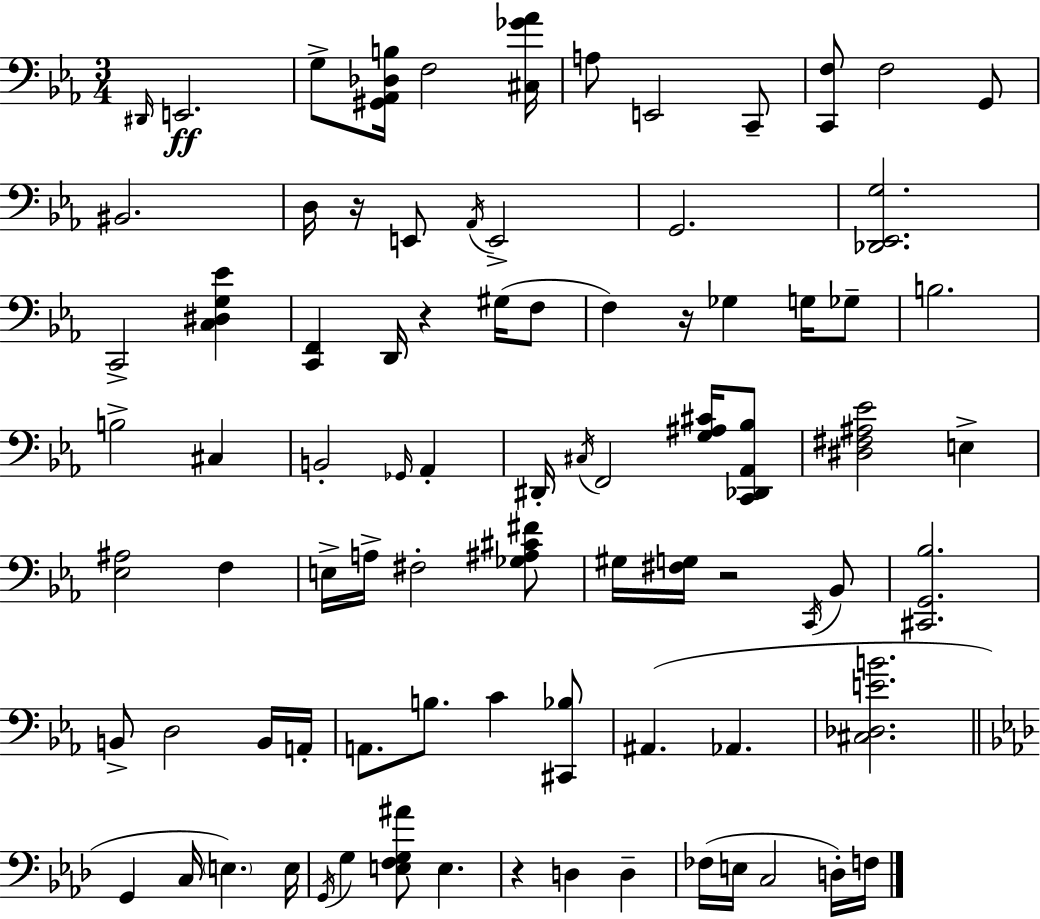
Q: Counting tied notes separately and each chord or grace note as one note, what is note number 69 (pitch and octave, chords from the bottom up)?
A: G2